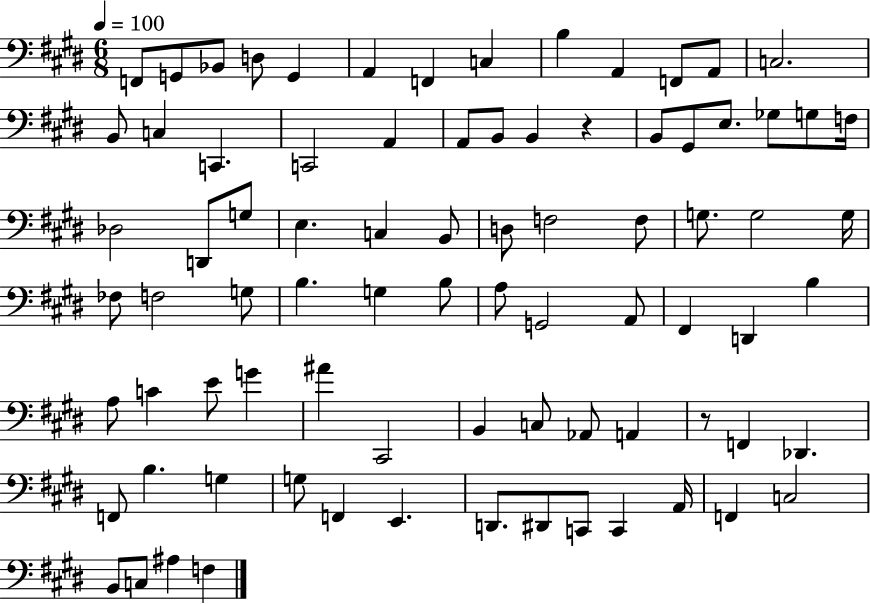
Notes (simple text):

F2/e G2/e Bb2/e D3/e G2/q A2/q F2/q C3/q B3/q A2/q F2/e A2/e C3/h. B2/e C3/q C2/q. C2/h A2/q A2/e B2/e B2/q R/q B2/e G#2/e E3/e. Gb3/e G3/e F3/s Db3/h D2/e G3/e E3/q. C3/q B2/e D3/e F3/h F3/e G3/e. G3/h G3/s Fb3/e F3/h G3/e B3/q. G3/q B3/e A3/e G2/h A2/e F#2/q D2/q B3/q A3/e C4/q E4/e G4/q A#4/q C#2/h B2/q C3/e Ab2/e A2/q R/e F2/q Db2/q. F2/e B3/q. G3/q G3/e F2/q E2/q. D2/e. D#2/e C2/e C2/q A2/s F2/q C3/h B2/e C3/e A#3/q F3/q